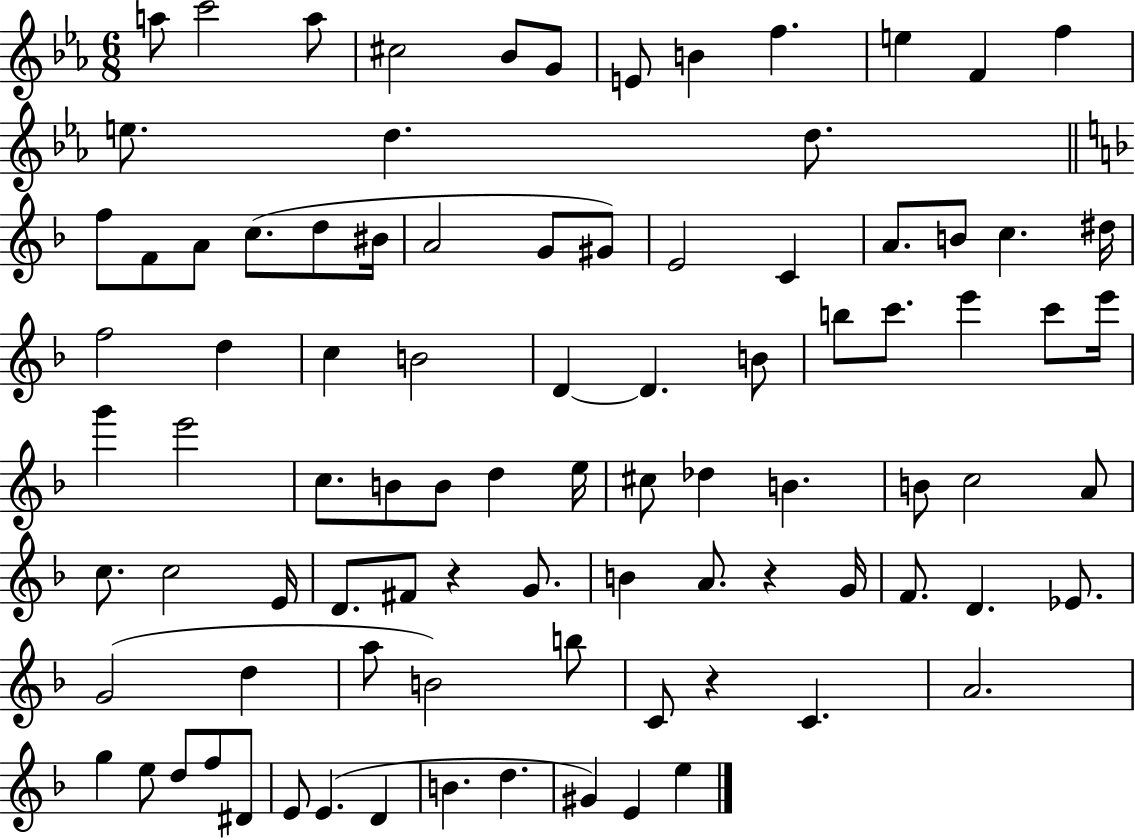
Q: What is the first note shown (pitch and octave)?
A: A5